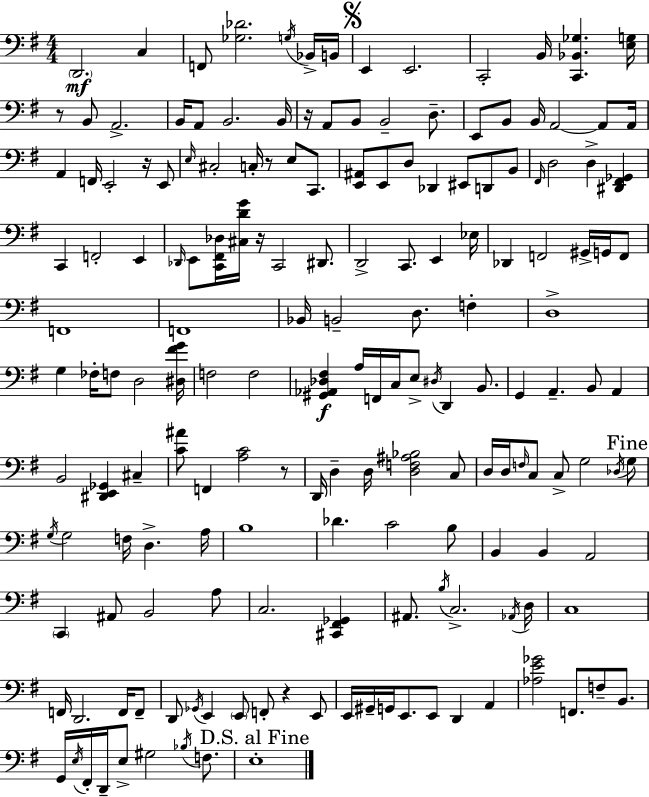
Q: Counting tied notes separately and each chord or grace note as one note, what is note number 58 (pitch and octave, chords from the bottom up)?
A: D#2